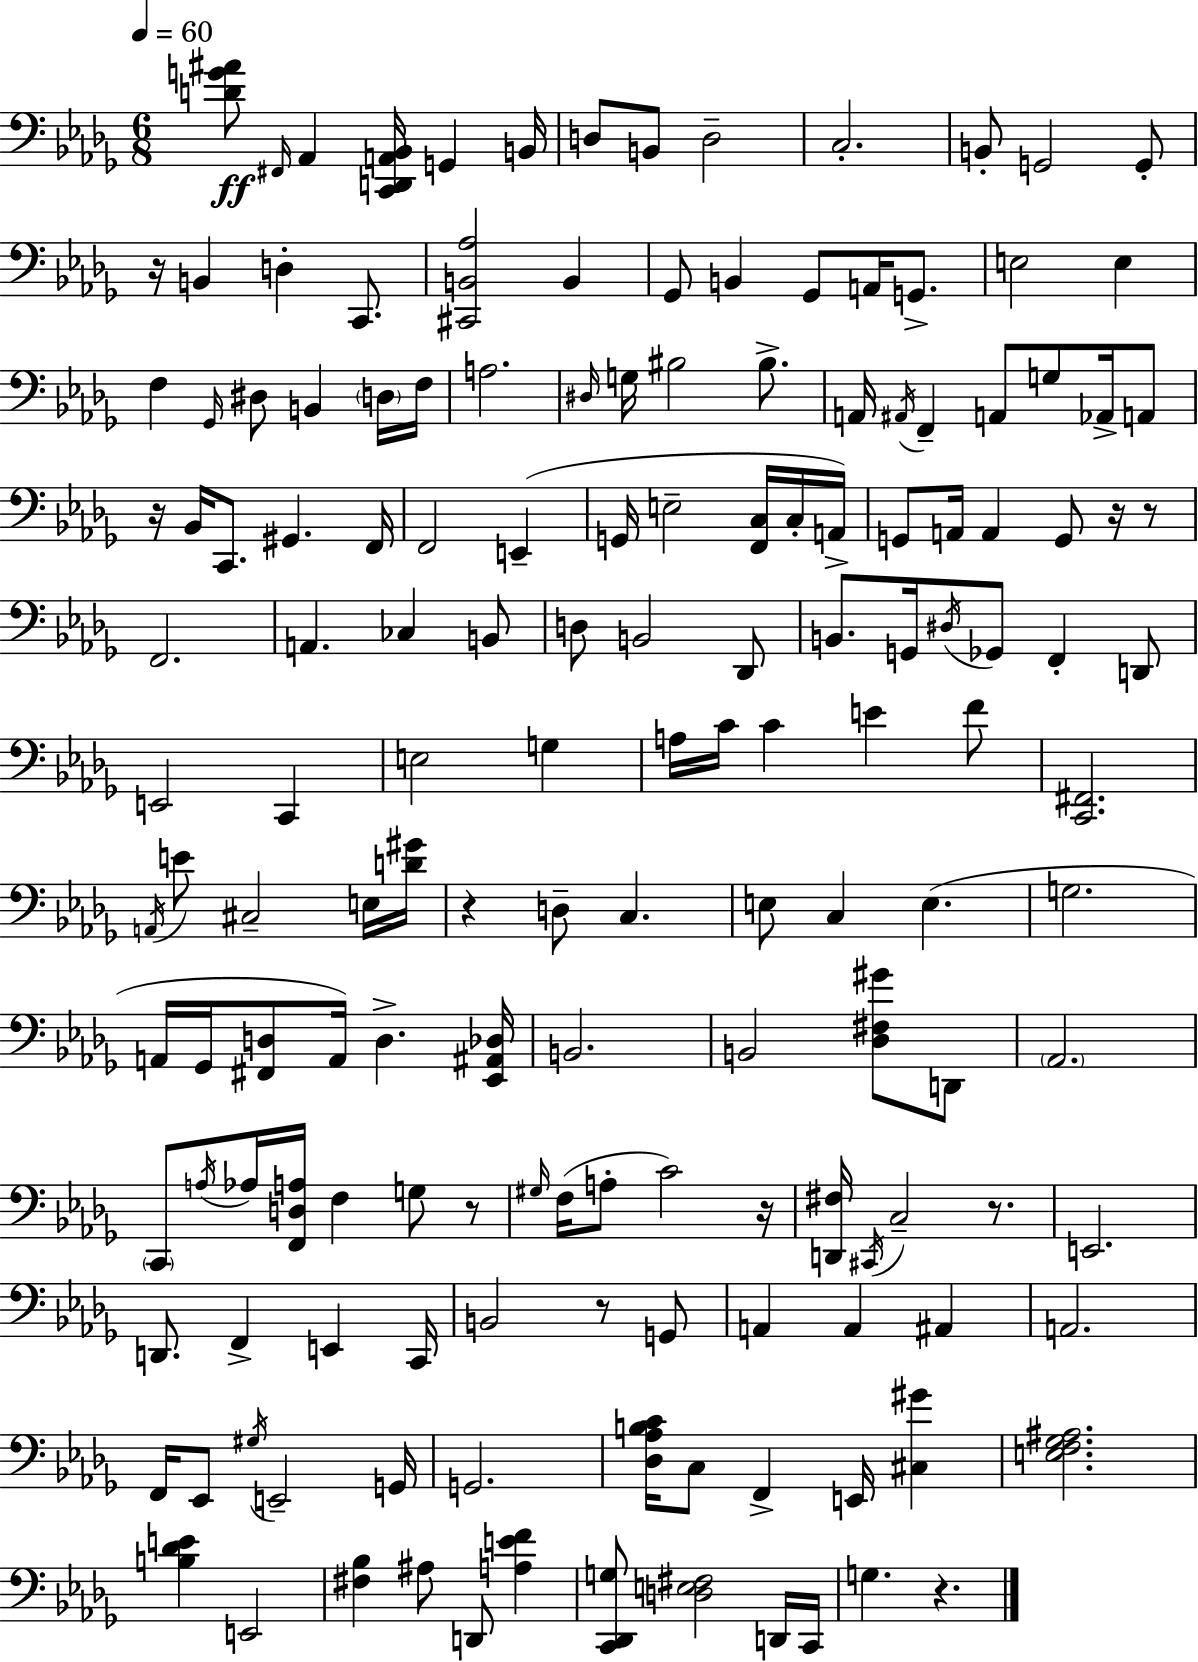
X:1
T:
M:6/8
L:1/8
Q:1/4=60
K:Bbm clef=bass
!ff![=D=G^A] {^F,,/2} _A,,2 [C,,=D,,=A,,B,,]/2 =G,,2 =B,,/2 | =D, =B,, !tenuto!=D,4 | .C,6 | .=B,, =G,,4 .=G,, |
z/2 =B,,2 .=D,2 C,,3/2 | [^C,,=B,,A,]4 =B,,2 | G,, =B,,2 G,, =A,,/2 !accent!=G,,3/2 | =E,4 =E,2 |
F,2 {G,,/2} ^D, =B,,2 =D,/2 F,/2 | =A,6 | {^D,/2} =G,/2 ^B,4 !accent!^B,3/2 | =A,,/2 {/^A,,/2} !tenuto!F,,2 =A,, =G, !accent!_A,,/2 =A,, |
z/2 B,,/2 C,,3/2 ^G,,3 F,,/2 | F,,4 (!tenuto!=E,,2 | =G,,/2 !tenuto!=E,4 [F,,C,]/2 .C,/2 !accent!=A,,/2) | =G,, =A,,/2 =A,,2 =G,, z/2 z |
F,,6 | =A,,3 _C,2 =B,, | =D, =B,,4 _D,, | =B,,3/2 =G,,/2 {/^D,/2} _G,, .F,,2 =D,, |
=E,,4 C,,2 | =E,4 =G,2 | =A,/2 C/2 C2 =E2 F | [C,,^F,,]6 |
{/=A,,/2} =E !tenuto!^C,4 =E,/2 [=D^G]/2 | z2 !tenuto!=D, C,3 | =E, C,2 (=E,3 | =G,6 |
=A,,/2 G,,/2 [^F,,=D,] =A,,/2) !accent!=D,3 [E,,^A,,_D,]/2 | =B,,6 | =B,,4 [D,^F,^G] =D,, | A,,6 |
C,, {/=A,/2} _A,/2 [F,,=D,=A,]/2 F,2 =G, z | {^G,/2} (F,/2 .=A, C4) z/2 | [=D,,^F,]/2 {/^C,,/2} !tenuto!=C,4 z3/2 | =E,,6 |
=D,,3/2 !accent!F,,2 =E,,2 C,,/2 | =B,,4 z =G,, | =A,,2 =A,,2 ^A,,2 | =A,,6 |
F,,/2 E,, {/^G,/2} !tenuto!=E,,4 =G,,/2 | =G,,6 | [D,A,=B,C]/2 C, !accent!F,,2 =E,,/2 [^C,^G]2 | [=E,F,G,^A,]6 |
[=B,D=E]2 =E,,4 | [^F,B,]2 ^A, =D,, [=A,=E=F]2 | [C,,D,,=G,] [=D,=E,^F,]4 =D,,/2 C,,/2 | =G,3 z3 |]